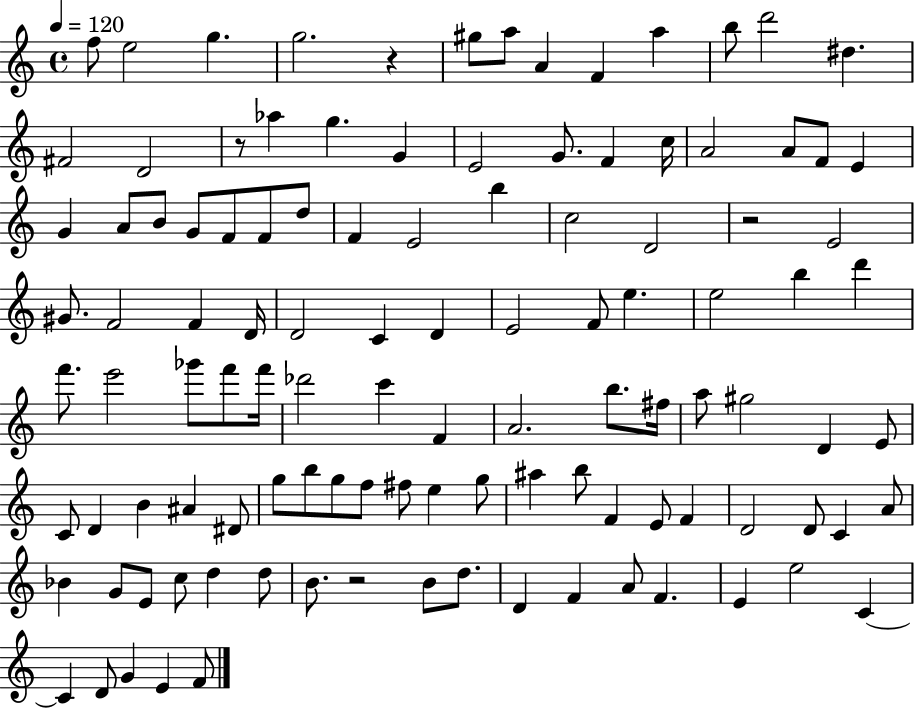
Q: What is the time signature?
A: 4/4